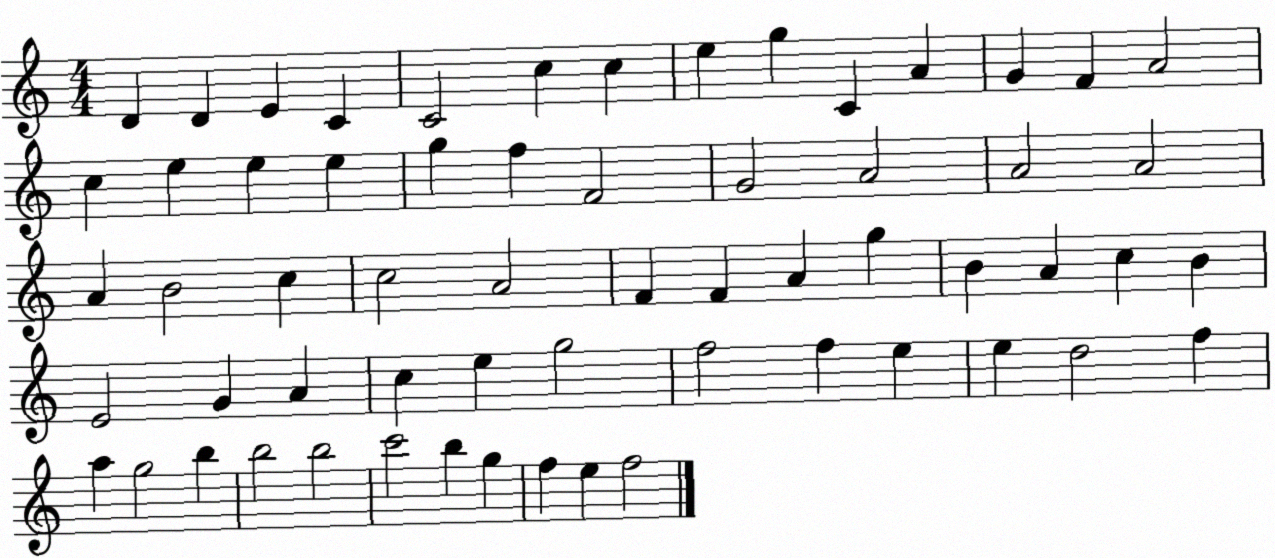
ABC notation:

X:1
T:
M:4/4
L:1/8
K:C
D2 D2 E2 C2 | C4 c2 c2 | e2 g2 C2 A2 | G2 F2 A4 |
c2 e2 e2 e2 | g2 f2 F4 | G4 A4 | A4 A4 |
A2 B4 c2 | c4 A4 | F2 F2 A2 g2 | B2 A2 c2 B2 |
E4 G2 A2 | c2 e2 g4 | f4 f2 e2 | e2 d4 f2 |
a2 g4 b2 | b4 b4 | c'4 b2 g2 | f2 e2 f4 |]